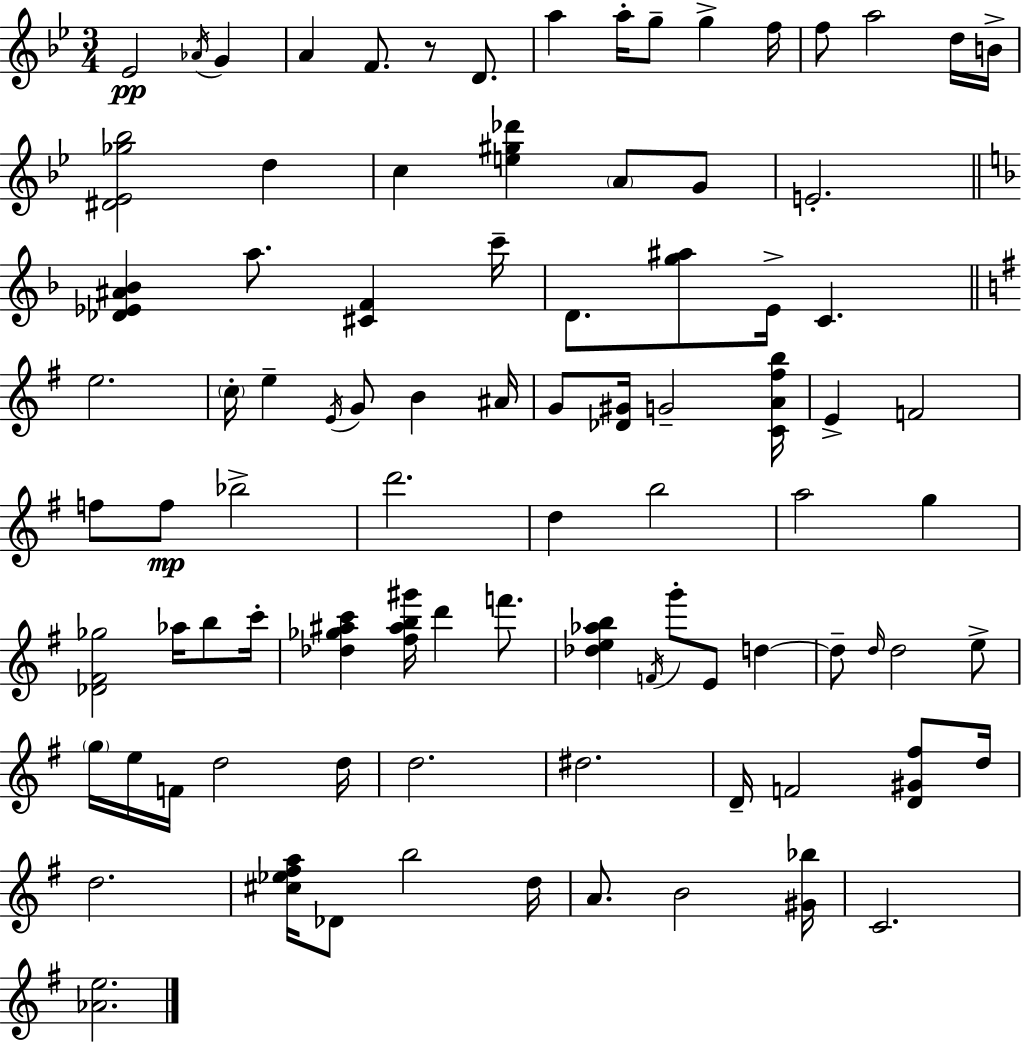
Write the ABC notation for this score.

X:1
T:
M:3/4
L:1/8
K:Bb
!pp!E4 {/_A/2} G2 | A2 F3/2 z D3/2 | a2 .a/2 !tenuto!g !accent!g2 f/2 | f a4 d/2 !accent!=B/2 |
[^DE_gb]4 =d2 | c2 [=e^g_d']2 A =G | .=E6 ||
K:F
[_D_E^AB]2 =a3/2 [^CF]2 !tenuto!=c'/2 | D3/2 [g^a] !accent!E/2 C3 ||
K:Em
e6 | .c/2 !tenuto!e2 {/E/2} G B2 ^A/2 | G [_D^G]/2 !tenuto!=G4 [CAfb]/2 | !accent!E2 =F4 |
=f !mp!=f !accent!_b4 | d'6 | d2 b4 | a4 g2 |
[_DF_g]4 _a/2 b .c'/2 | [_d_g^ac']2 [f^ab^g']/2 =d'2 =f'3/2 | [_de_ab]2 {/=F/2} .g' E =d2- | !tenuto!d {d/2} d4 !accent!e |
g/2 e/2 =F/2 d4 d/2 | d6 | ^d6 | !tenuto!D/2 =F4 [D^G^f] d/2 |
d6 | [^c_efa]/2 _D b4 =d/2 | A3/2 B4 [^G_b]/2 | C6 |
[_Ae]6 |]